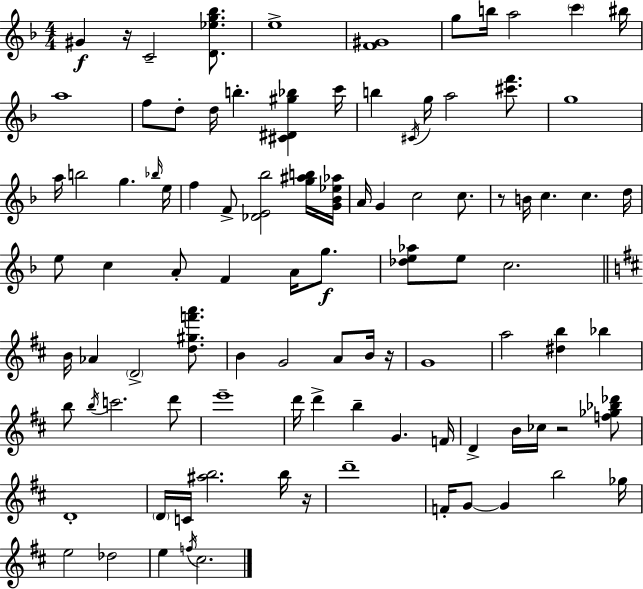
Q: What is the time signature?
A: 4/4